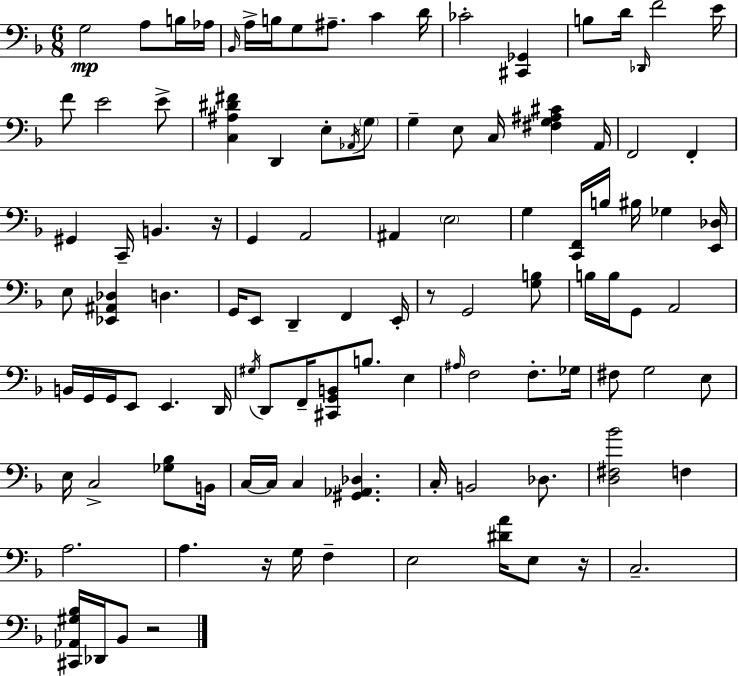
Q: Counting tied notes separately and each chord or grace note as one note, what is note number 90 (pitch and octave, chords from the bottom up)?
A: Db3